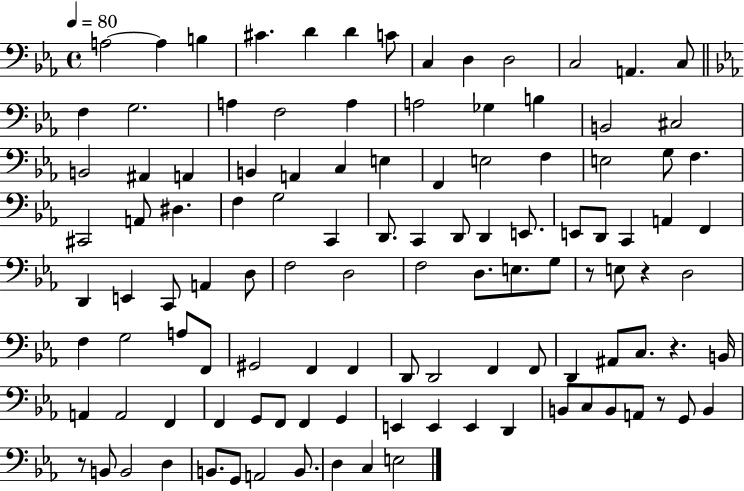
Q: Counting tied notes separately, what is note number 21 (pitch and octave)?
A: B3